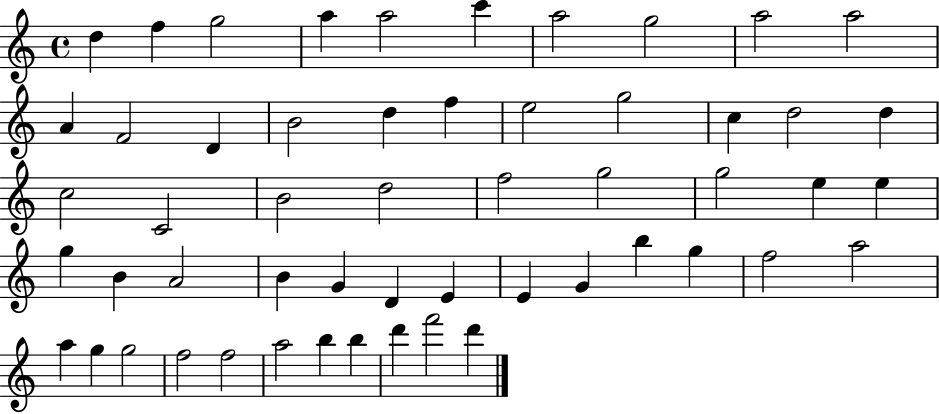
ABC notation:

X:1
T:
M:C
L:1/8
K:C
d2 f2 g4 | a2 a4 c'2 | a4 g4 | a4 a4 |
A2 F4 D2 | B4 d2 f2 | e4 g4 | c2 d4 d2 |
c4 C4 | B4 d4 | f4 g4 | g4 e2 e2 |
g2 B2 A4 | B2 G2 D2 E2 | E2 G2 b2 g2 | f4 a4 |
a2 g2 g4 | f4 f4 | a4 b2 b2 | d'2 f'4 d'2 |]